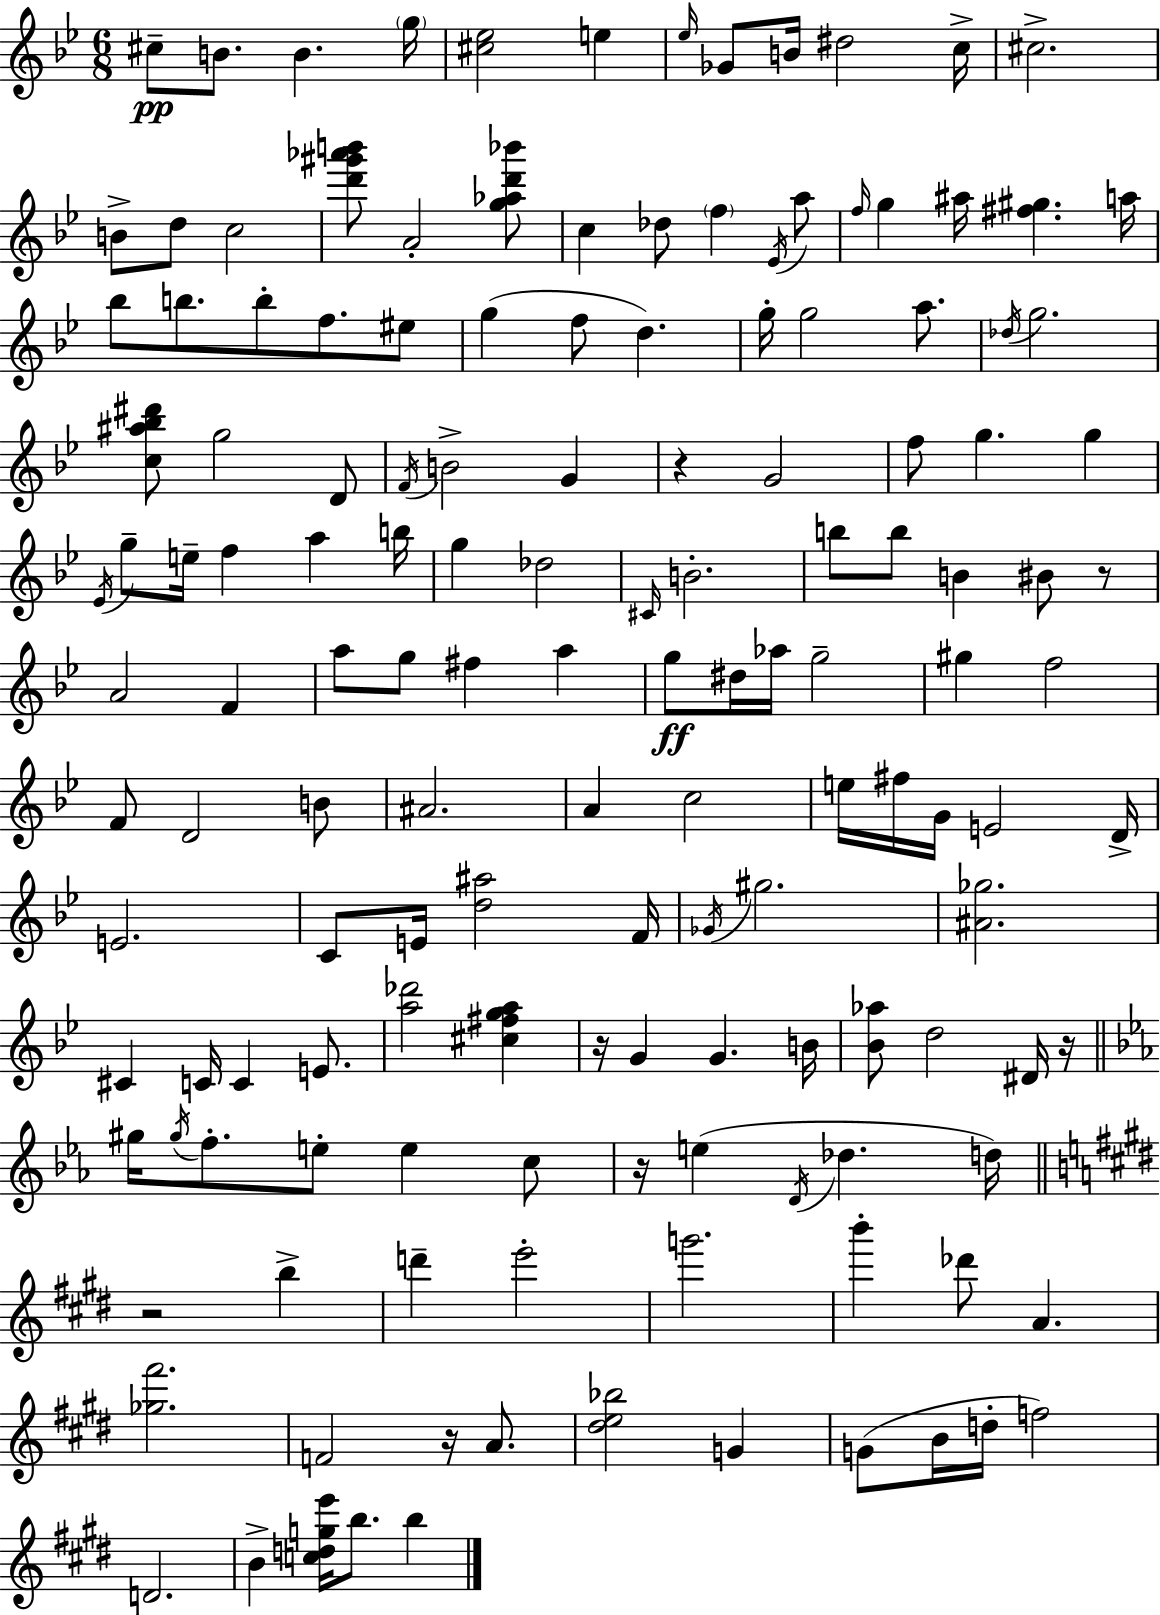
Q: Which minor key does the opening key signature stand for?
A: G minor